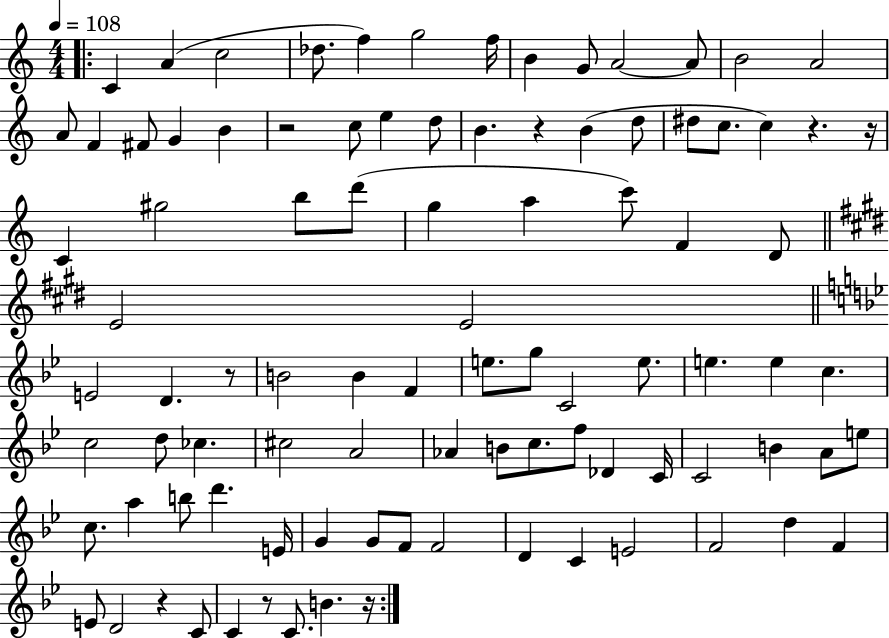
C4/q A4/q C5/h Db5/e. F5/q G5/h F5/s B4/q G4/e A4/h A4/e B4/h A4/h A4/e F4/q F#4/e G4/q B4/q R/h C5/e E5/q D5/e B4/q. R/q B4/q D5/e D#5/e C5/e. C5/q R/q. R/s C4/q G#5/h B5/e D6/e G5/q A5/q C6/e F4/q D4/e E4/h E4/h E4/h D4/q. R/e B4/h B4/q F4/q E5/e. G5/e C4/h E5/e. E5/q. E5/q C5/q. C5/h D5/e Cb5/q. C#5/h A4/h Ab4/q B4/e C5/e. F5/e Db4/q C4/s C4/h B4/q A4/e E5/e C5/e. A5/q B5/e D6/q. E4/s G4/q G4/e F4/e F4/h D4/q C4/q E4/h F4/h D5/q F4/q E4/e D4/h R/q C4/e C4/q R/e C4/e. B4/q. R/s